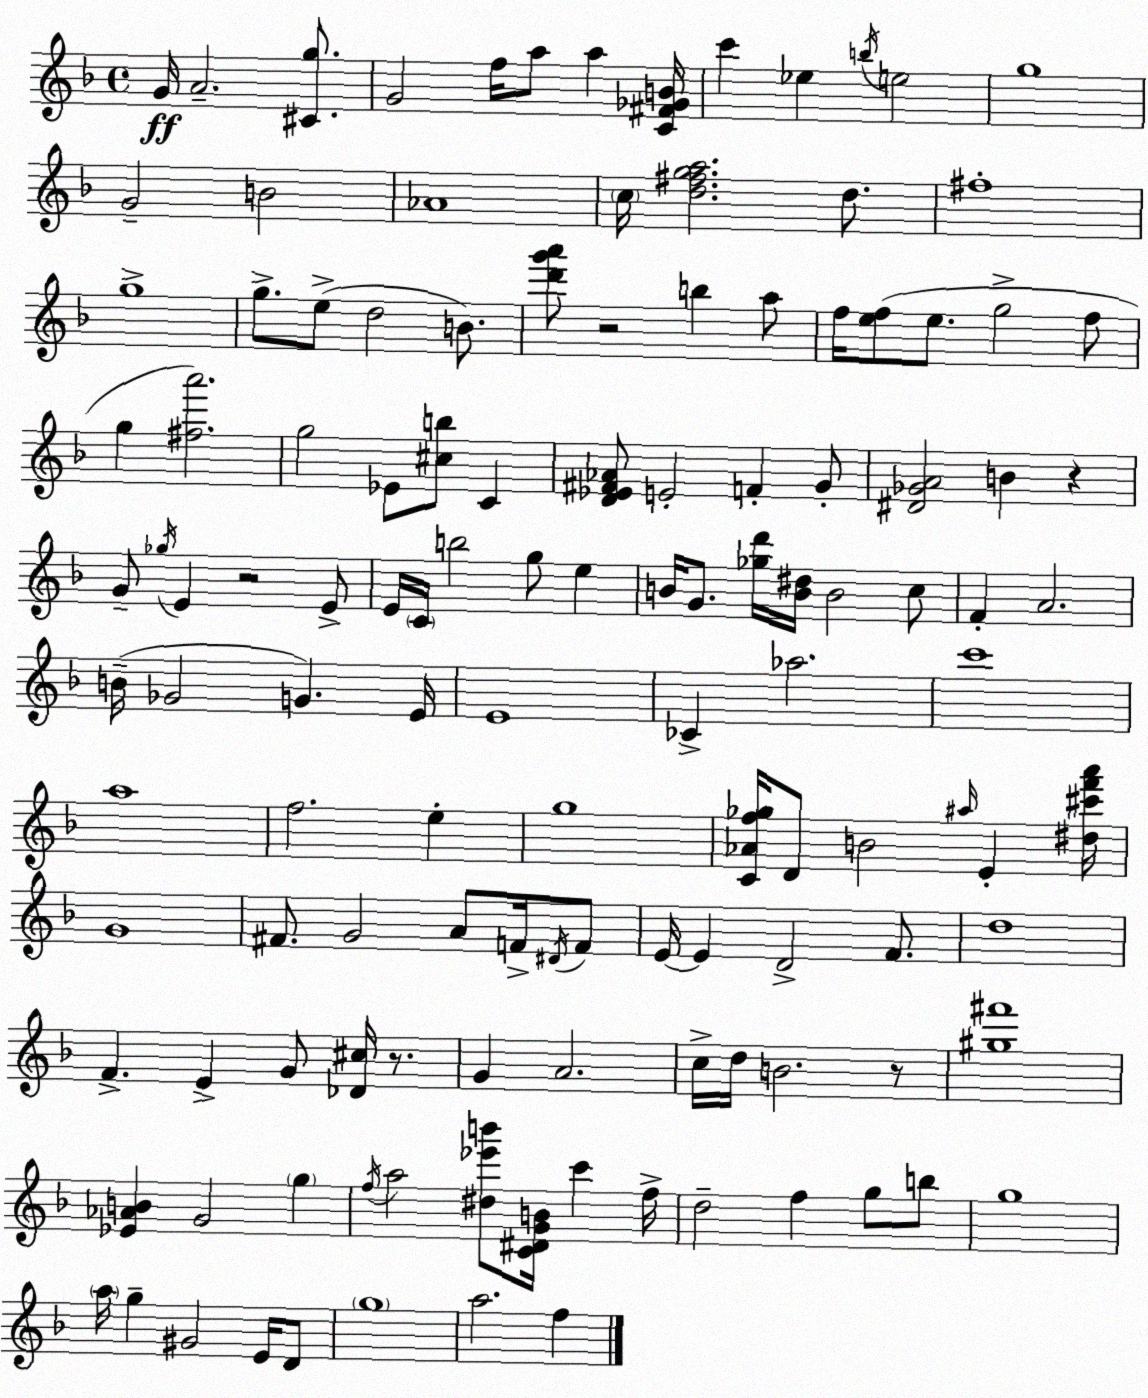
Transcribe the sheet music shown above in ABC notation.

X:1
T:
M:C
L:1/8
K:F
!ff!G/2 !tenuto!A6 [^Cg]3/2 | G4 f/2 a a2 [C^F_G=B]/2 | c'2 _e2 {/=b/2} =e4 | g8 |
!tenuto!G4 =B4 | _A8 | c/2 [d^fga]6 d3/2 | .^f8 |
!accent!g8 | !accent!g3/2 (!accent!e d4 =B3/2) | [d'g'a'] z4 =b2 a | f/2 ([ef] e3/2 !accent!g4 f |
g2 [^fa']6) | g4 _E [^c=b] =C2 | [D_E^F_A] .=E4 .=F2 .G | [^D_GA]4 =B2 z2 |
!tenuto!G {/_g/2} E2 z4 !accent!E | E/2 C/2 =b4 g e2 | =B/2 G3/2 [_gd']/2 [=B^d]/2 =B4 c | .F2 A6 |
(!tenuto!=B/2 _G4 =G3) E/2 | E8 | !accent!_C2 _a6 | c'8 |
a8 | f6 .e2 | g8 | [C_Af_g]/2 D =B4 {^a/2} .E2 [^d^c'f'=a']/2 |
G8 | ^F3/2 G4 A !accent!=F/2 {/^D/2} =F | E/2- E2 !accent!D4 F3/2 | d8 |
!accent!F3 !accent!E2 G [_D^c]/2 z3/2 | G2 A6 | !accent!c/2 d/2 =B6 z | [^g^f']8 |
[_E_A=B]2 G4 g2 | {/f/2} a4 [^d_e'=b'] [C^DG=B]/2 c'2 !accent!f/2 | !tenuto!d4 f2 g =b | g8 |
a/2 !tenuto!g2 ^G4 E/2 D | g8 | a6 f2 |]